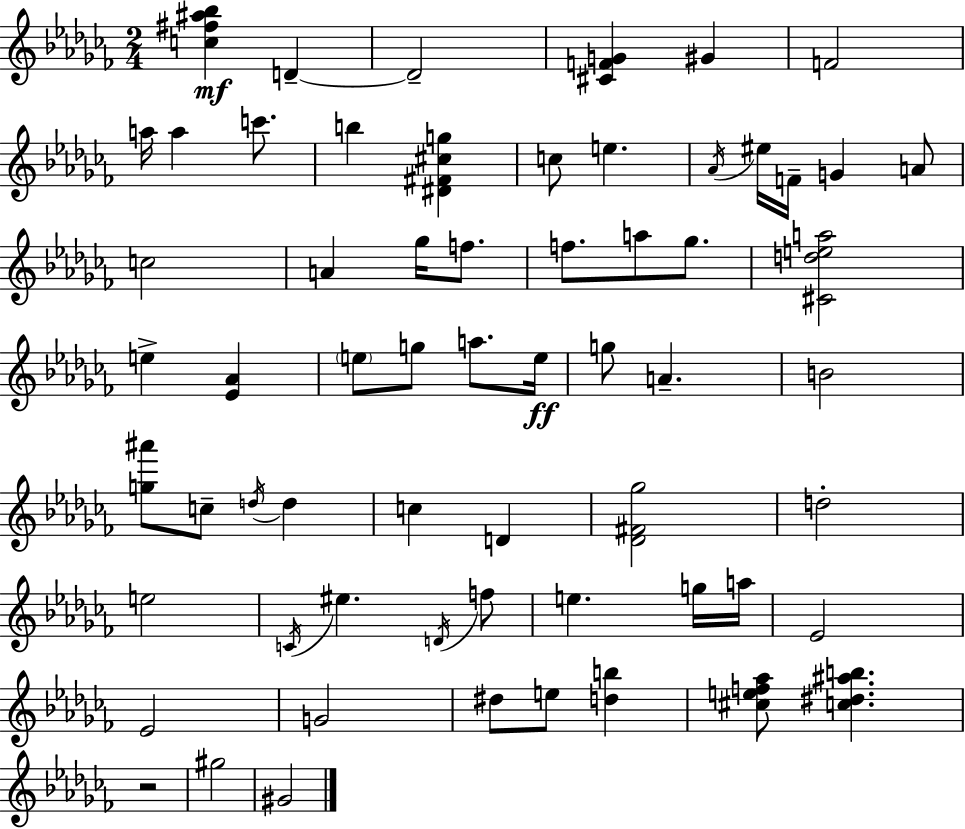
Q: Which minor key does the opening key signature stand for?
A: Ab minor